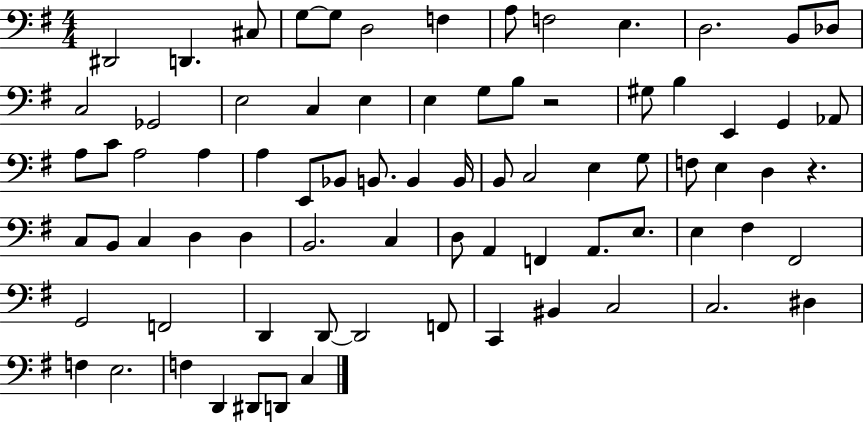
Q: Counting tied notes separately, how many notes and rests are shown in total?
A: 78